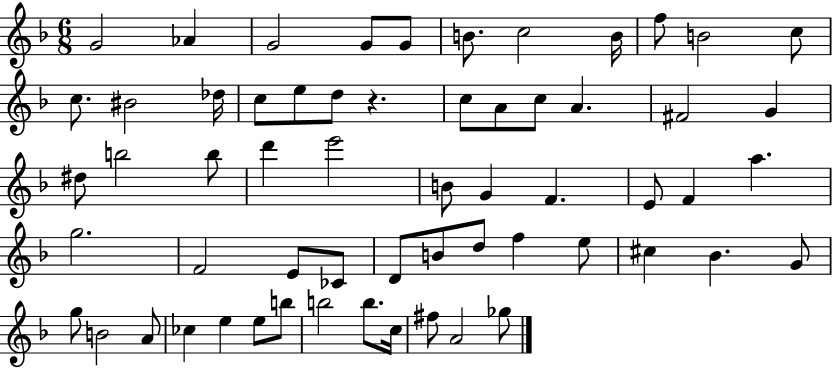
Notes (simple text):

G4/h Ab4/q G4/h G4/e G4/e B4/e. C5/h B4/s F5/e B4/h C5/e C5/e. B#4/h Db5/s C5/e E5/e D5/e R/q. C5/e A4/e C5/e A4/q. F#4/h G4/q D#5/e B5/h B5/e D6/q E6/h B4/e G4/q F4/q. E4/e F4/q A5/q. G5/h. F4/h E4/e Cb4/e D4/e B4/e D5/e F5/q E5/e C#5/q Bb4/q. G4/e G5/e B4/h A4/e Cb5/q E5/q E5/e B5/e B5/h B5/e. C5/s F#5/e A4/h Gb5/e